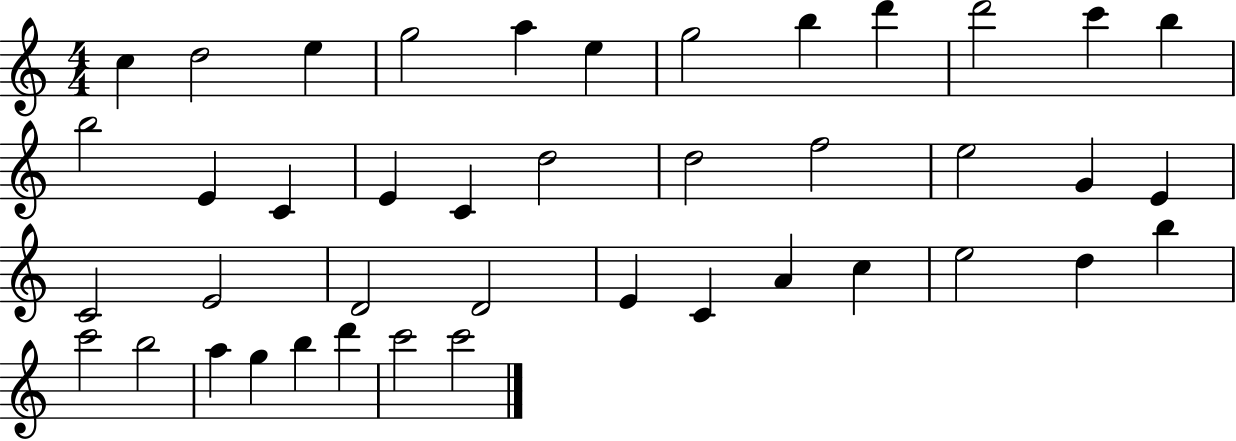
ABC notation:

X:1
T:
M:4/4
L:1/8
K:C
c2 d4 e2 | g4 a2 e2 | g4 b2 d'2 | d'4 c'2 b2 |
b4 E2 C2 | E2 C2 d4 | d4 f4 | e4 G2 E2 |
C4 E4 | D4 D4 | E2 C2 A2 c2 | e4 d2 b2 |
c'4 b4 | a2 g2 b2 d'2 | c'4 c'4 |]